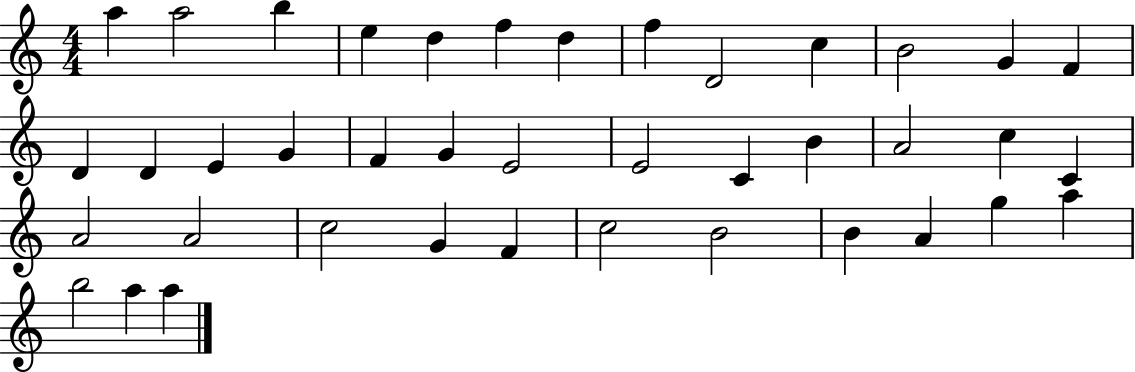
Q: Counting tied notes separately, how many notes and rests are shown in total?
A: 40